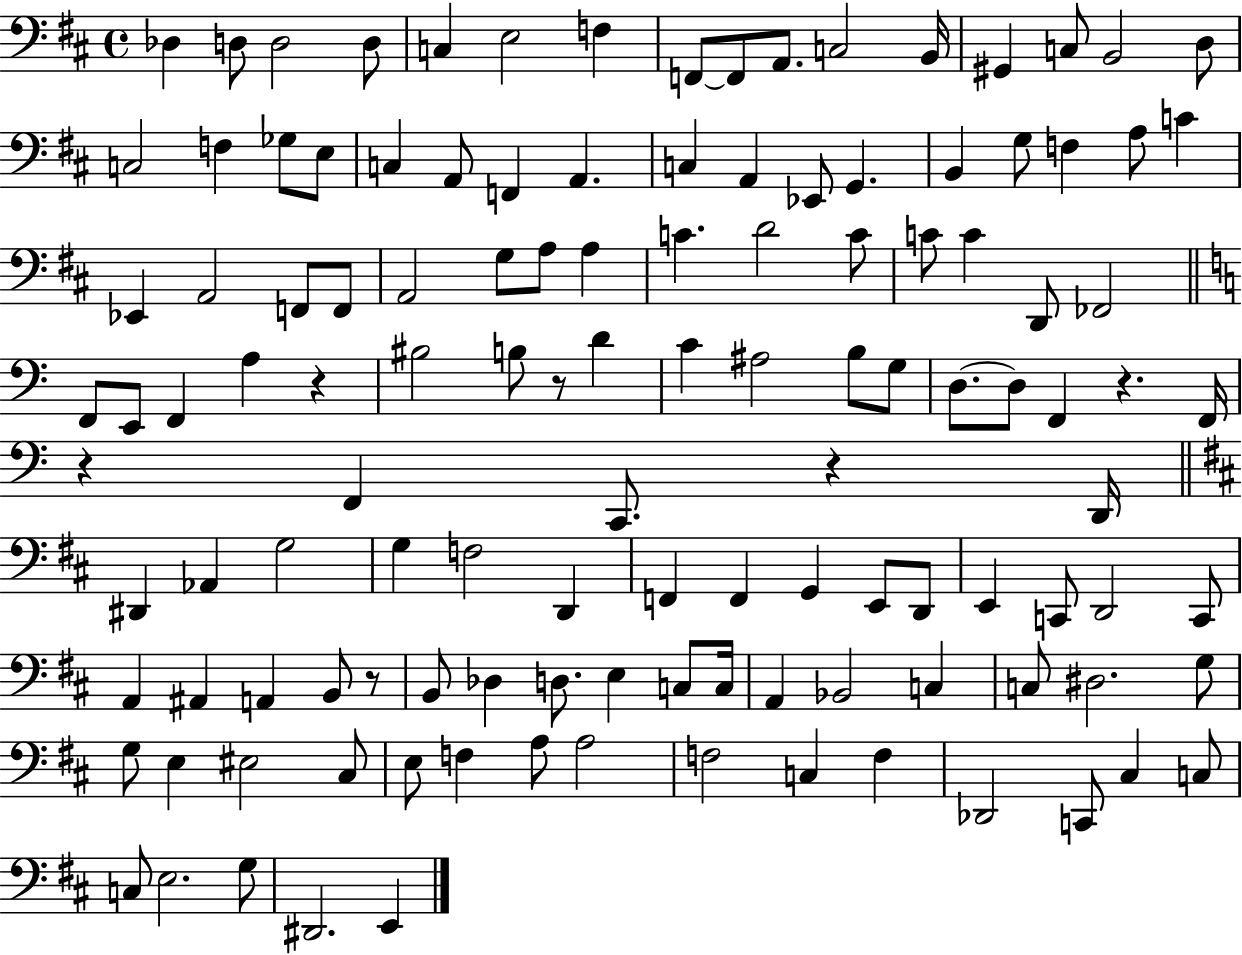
X:1
T:
M:C
L:1/8
K:D clef=bass
_D,2 =D, =D,4 =D, | =C,2 E,4 =F,2 | =F,,- =F,, A,,3/2 =C,4 B,,/2 | ^G,,2 =C, B,,4 D, |
=C,4 =F,2 _G, E, | =C,2 A,, =F,,2 A,,3 | =C,2 A,,2 _E,, G,,3 | B,,2 G, =F,2 A, =C2 |
_E,,2 A,,4 =F,, =F,, | A,,4 G, A, A,2 | =C3 D4 =C | =C =C2 D,, _F,,4 ||
K:Am clef=bass
F,, E,, F,,2 A,2 z2 | ^B,4 =B, z D2 | C2 ^A,4 B, G, | D,3/2- D, F,,2 z3 F,,/2 |
z2 F,,2 C,,3/2 z2 D,,/2 ||
K:D clef=bass
^D,,2 _A,,2 G,4 | G,2 =F,4 D,,2 | =F,,2 =F,,2 G,,2 E,, D,, | E,,2 =C,, D,,4 =C,, |
A,,2 ^A,,2 =A,,2 B,, z | B,, _D,2 =D,3/2 E,2 =C, =C,/2 | A,,2 _B,,4 =C,2 | =C, ^D,6 G, |
G, E,2 ^E,4 C, | E, =F,2 A, A,4 | =F,4 =C,2 =F,2 | _D,,4 =C,, ^C,2 =C, |
=C, E,6 G, | ^D,,6 E,,2 |]